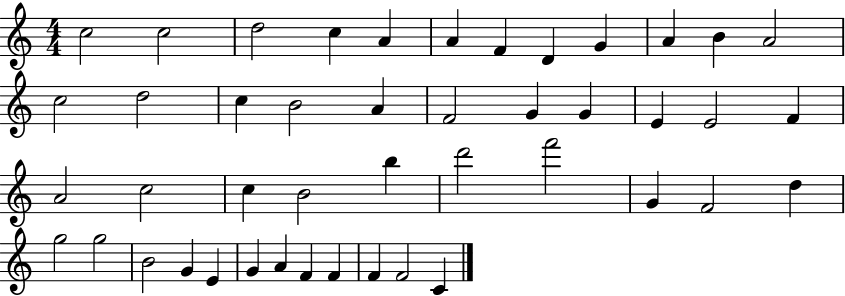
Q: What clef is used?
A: treble